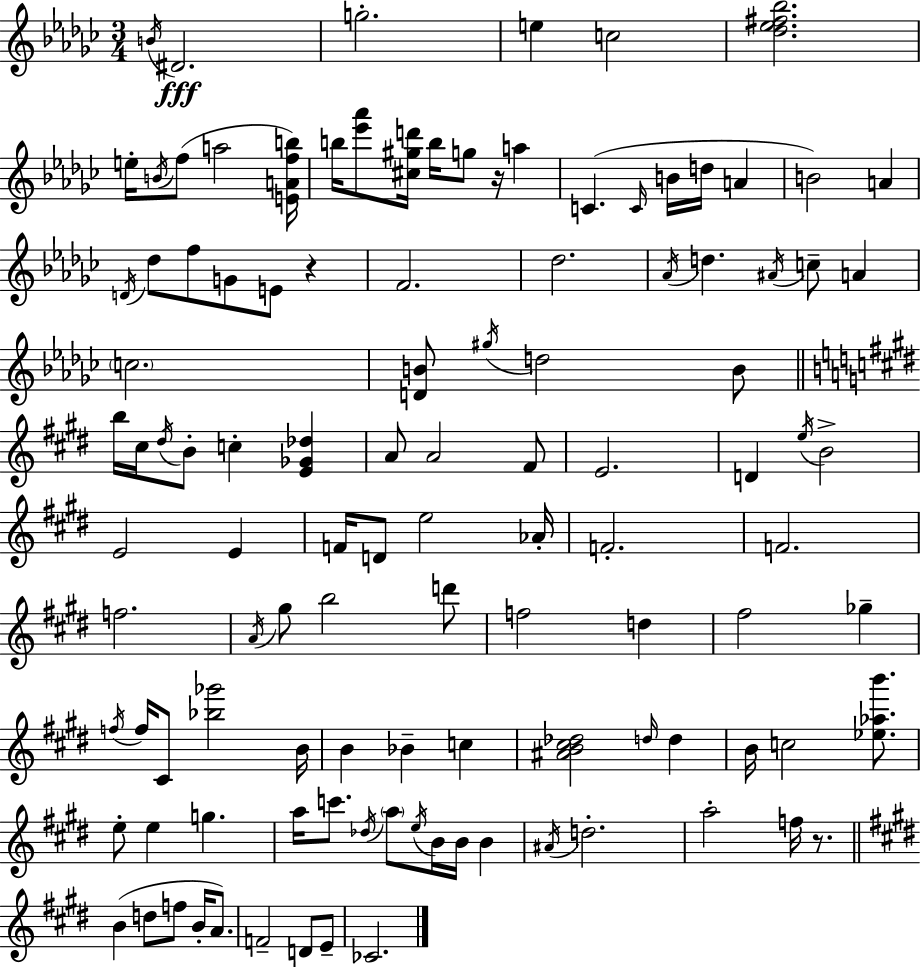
X:1
T:
M:3/4
L:1/8
K:Ebm
{/=B/2} !fff!^D6 | .=g6 | =e2 =c4 | [de^fb]6 |
.=e/2 {/=B/2} (f =a4 [=E=Af=b]/2) | =b/2 [e'a'] [^c^g=d']/2 =b/2 =g z/2 =a2 | (=C3 {=C/2} =B/2 =d/2 =A2 | =B4) =A2 |
{/=D/2} _d f =G =E z2 | F6 | d6 | {/A/2} =d3 {/^A/2} !tenuto!=c =A2 |
=c6 | [=D=B] {/^g/2} =d4 =B ||
K:E
b/2 c/2 {/d/2} .B .=c2 [E_G_d]2 | A A4 F | E6 | =D2 {/e/2} !accent!B4 |
E4 E2 | =F/2 =D e4 ._A/2 | .=F6 | =F6 |
=f6 | {/A/2} g b4 =d' | =f4 =d2 | f4 !tenuto!_g2 |
{/=f/2} =f/2 C [_b_g']4 =B/2 | B2 !tenuto!_B2 =c2 | [^ABc_d]4 {=d/2} =d2 | B/2 =c4 [_e_ab']3/2 |
.e e2 =g3 | a/2 =c'3/2 {/_d/2} a {/e/2} B/2 B/2 B2 | {/^A/2} .=d6 | .a4 =f/2 z3/2 ||
K:E
(B2 =d =f .B/2 A3/2) | !tenuto!=F4 =D !tenuto!E | _C6 |]